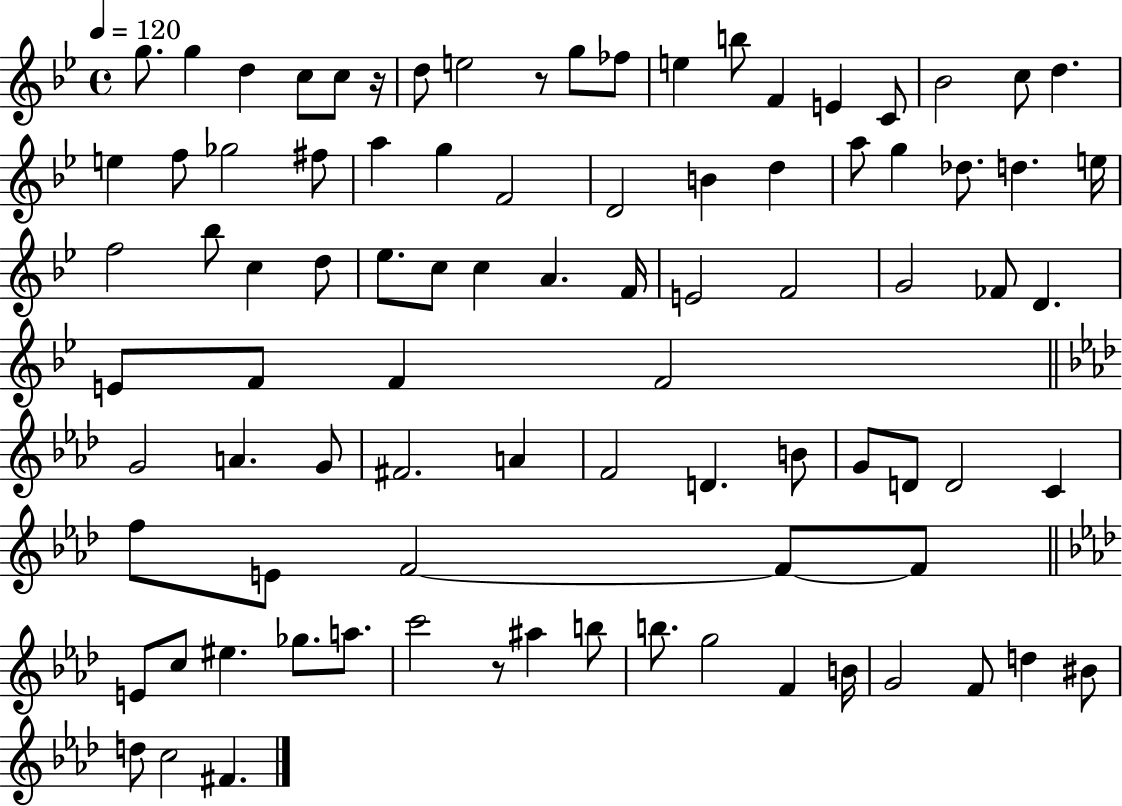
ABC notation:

X:1
T:
M:C
L:1/8
Q:1/4=120
K:Bb
g3/2 g2 d2 c c z/2 | d =e4 z g _f | =e2 =b F2 =E2 C | B4 c d3 |
=e2 f _g4 ^f | a2 g2 F4 | D4 =B2 d2 | a g2 _d3/2 =d3 =e/2 |
f4 b c2 d | e3/2 c c2 A3 F/2 | =E4 F4 | G4 _F D3 |
=E F F2 F4 ||
K:Ab
G4 =A3 G | ^F6 =A2 | F4 =D3 =B | G =D =D4 C2 |
f =E F4- F- F ||
K:Fm
=E c ^e3 _g3/2 =a3/2 | c'4 z ^a2 =b | =b3/2 g4 F2 =B/2 | G4 F =d2 ^B |
=d c4 ^F3 |]